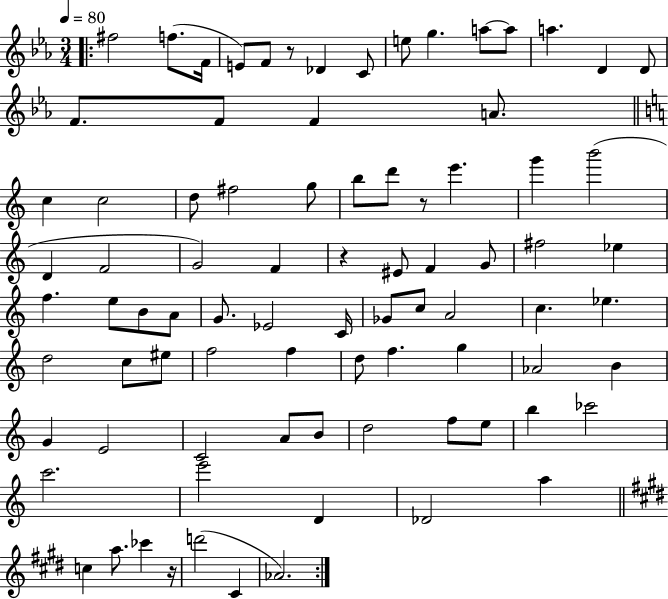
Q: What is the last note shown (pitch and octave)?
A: Ab4